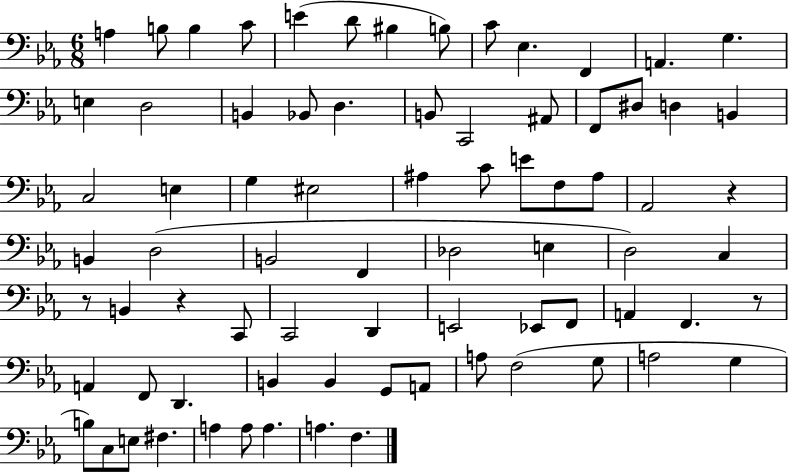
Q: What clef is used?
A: bass